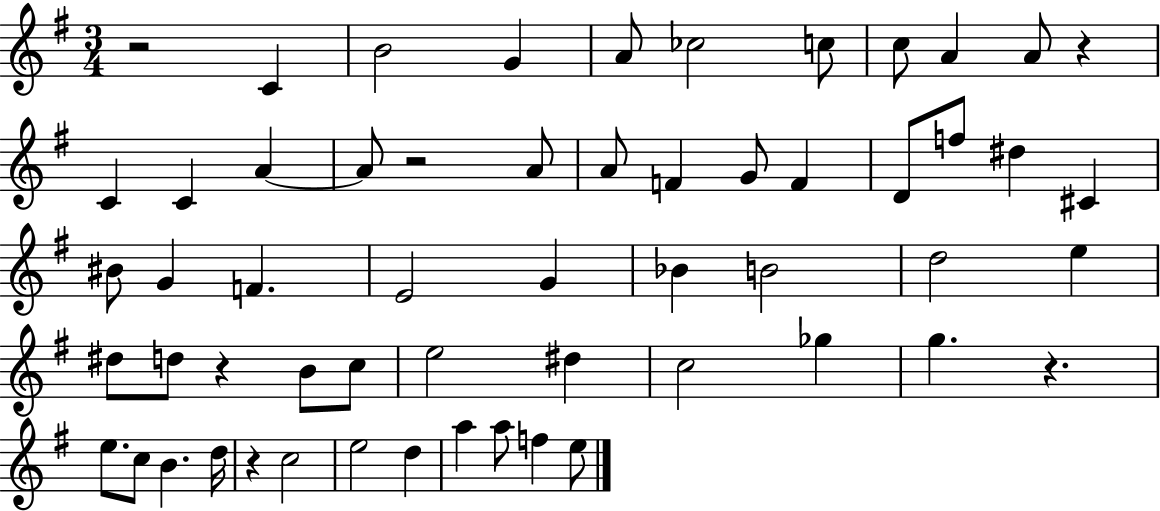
{
  \clef treble
  \numericTimeSignature
  \time 3/4
  \key g \major
  r2 c'4 | b'2 g'4 | a'8 ces''2 c''8 | c''8 a'4 a'8 r4 | \break c'4 c'4 a'4~ | a'8 r2 a'8 | a'8 f'4 g'8 f'4 | d'8 f''8 dis''4 cis'4 | \break bis'8 g'4 f'4. | e'2 g'4 | bes'4 b'2 | d''2 e''4 | \break dis''8 d''8 r4 b'8 c''8 | e''2 dis''4 | c''2 ges''4 | g''4. r4. | \break e''8. c''8 b'4. d''16 | r4 c''2 | e''2 d''4 | a''4 a''8 f''4 e''8 | \break \bar "|."
}